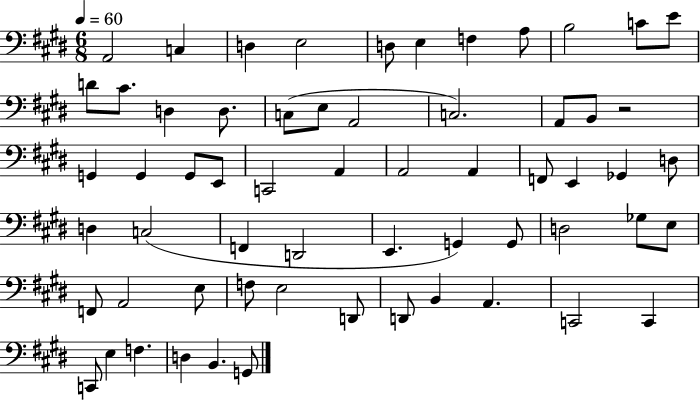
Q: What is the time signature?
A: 6/8